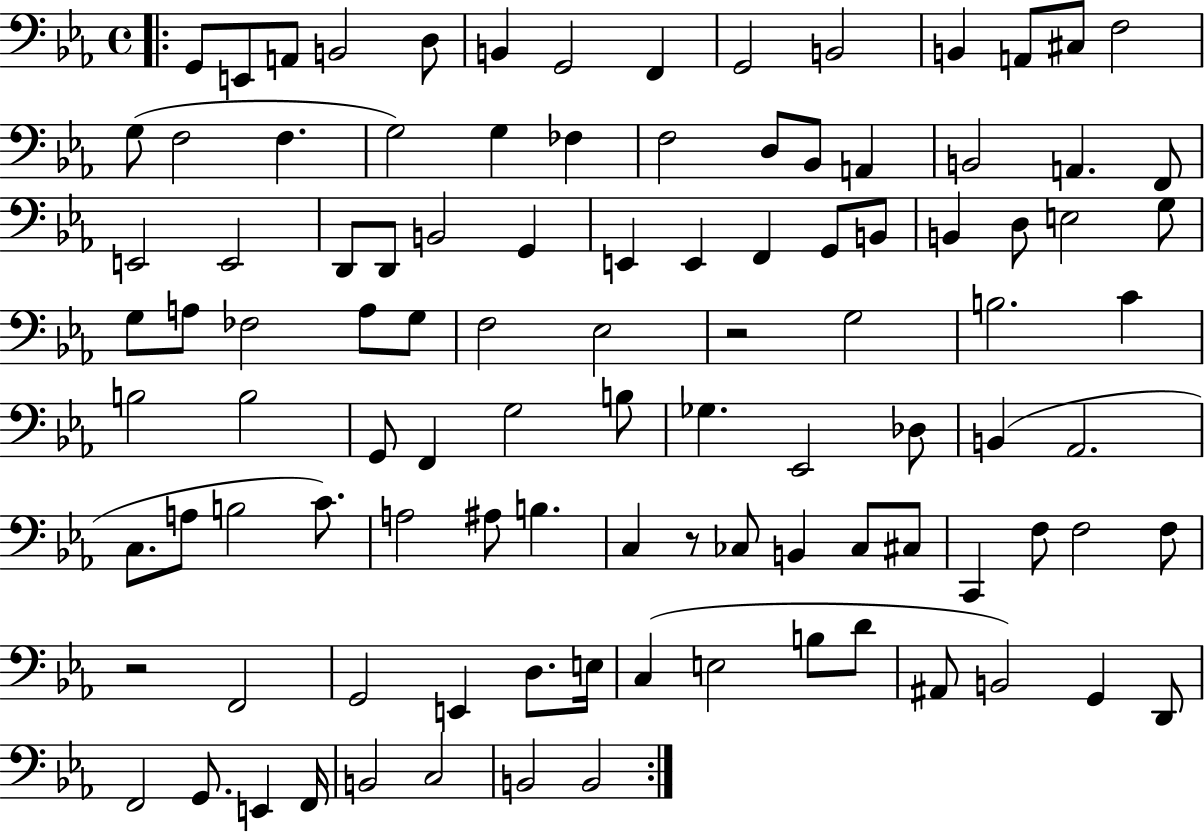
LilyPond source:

{
  \clef bass
  \time 4/4
  \defaultTimeSignature
  \key ees \major
  \repeat volta 2 { \bar ".|:" g,8 e,8 a,8 b,2 d8 | b,4 g,2 f,4 | g,2 b,2 | b,4 a,8 cis8 f2 | \break g8( f2 f4. | g2) g4 fes4 | f2 d8 bes,8 a,4 | b,2 a,4. f,8 | \break e,2 e,2 | d,8 d,8 b,2 g,4 | e,4 e,4 f,4 g,8 b,8 | b,4 d8 e2 g8 | \break g8 a8 fes2 a8 g8 | f2 ees2 | r2 g2 | b2. c'4 | \break b2 b2 | g,8 f,4 g2 b8 | ges4. ees,2 des8 | b,4( aes,2. | \break c8. a8 b2 c'8.) | a2 ais8 b4. | c4 r8 ces8 b,4 ces8 cis8 | c,4 f8 f2 f8 | \break r2 f,2 | g,2 e,4 d8. e16 | c4( e2 b8 d'8 | ais,8 b,2) g,4 d,8 | \break f,2 g,8. e,4 f,16 | b,2 c2 | b,2 b,2 | }
}